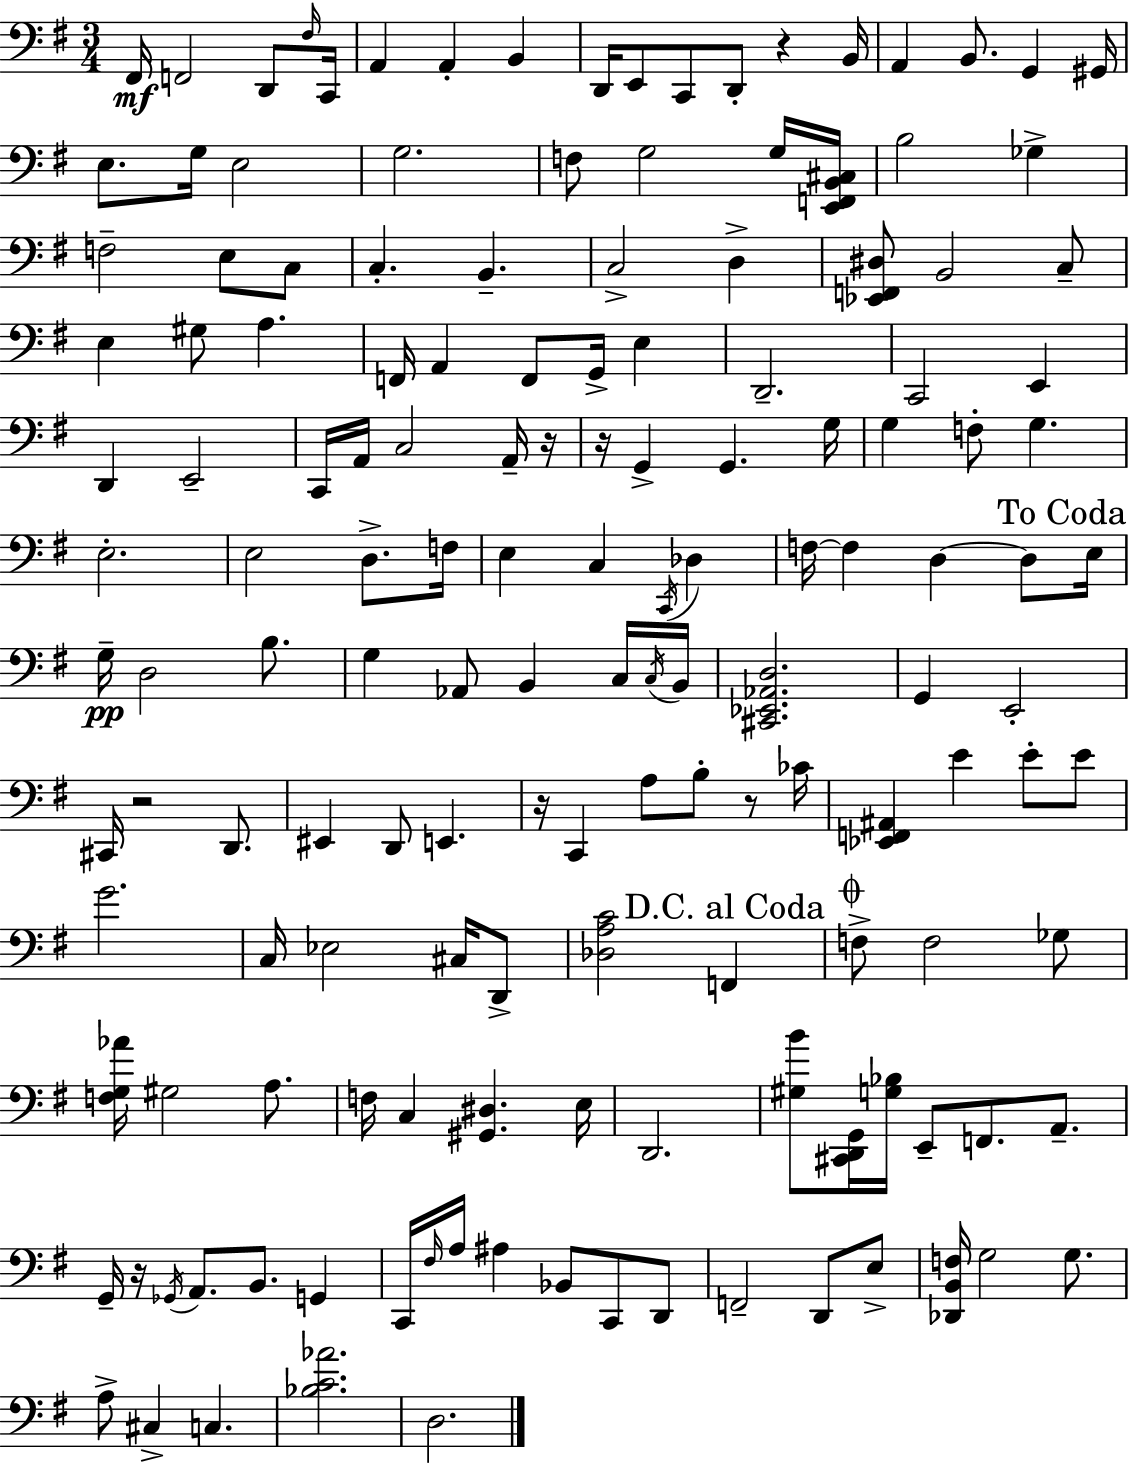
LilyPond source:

{
  \clef bass
  \numericTimeSignature
  \time 3/4
  \key g \major
  fis,16\mf f,2 d,8 \grace { fis16 } c,16 | a,4 a,4-. b,4 | d,16 e,8 c,8 d,8-. r4 b,16 | a,4 b,8. g,4 gis,16 | \break e8. g16 e2 | g2. | f8 g2 g16 <e, f, b, cis>16 | b2 ges4-> | \break f2-- e8 c8 | c4.-. b,4.-- | c2-> d4-> | <ees, f, dis>8 b,2 c8-- | \break e4 gis8 a4. | f,16 a,4 f,8 g,16-> e4 | d,2.-- | c,2 e,4 | \break d,4 e,2-- | c,16 a,16 c2 a,16-- r16 | r16 g,4-> g,4. g16 | g4 f8-. g4. | \break e2.-. | e2 d8.-> f16 | e4 c4 \acciaccatura { c,16 } des4 | f16~ f4 d4~ d8 e16 | \break \once \override Score.RehearsalMark.break-visibility = #begin-of-line-invisible \once \override Score.RehearsalMark.self-alignment-X = #RIGHT \mark "To Coda" g16--\pp d2 b8. | g4 aes,8 b,4 c16 \acciaccatura { c16 } b,16 | <cis, ees, aes, d>2. | g,4 e,2-. | \break cis,16 r2 d,8. | eis,4 d,8 e,4. | r16 c,4 a8 b8-. r8 ces'16 | <ees, f, ais,>4 e'4 e'8-. e'8 | \break g'2. | c16 ees2 cis16 d,8-> | <des a c'>2 f,4 | \once \override Score.RehearsalMark.break-visibility = #begin-of-line-invisible \once \override Score.RehearsalMark.self-alignment-X = #RIGHT \mark "D.C. al Coda" <>^\markup { \musicglyph "scripts.coda" } f8-> f2 ges8 | \break <f g aes'>16 gis2 a8. | f16 c4 <gis, dis>4. e16 | d,2. | <gis b'>8 <cis, d, g,>16 <g bes>16 e,8-- f,8. a,8.-- | \break g,16-- r16 \acciaccatura { ges,16 } a,8. b,8. g,4 | c,16 \grace { fis16 } a16 ais4 bes,8 c,8 d,8 | f,2-- d,8 e8-> | <des, b, f>16 g2 g8. | \break a8-> cis4-> c4. | <bes c' aes'>2. | d2. | \bar "|."
}